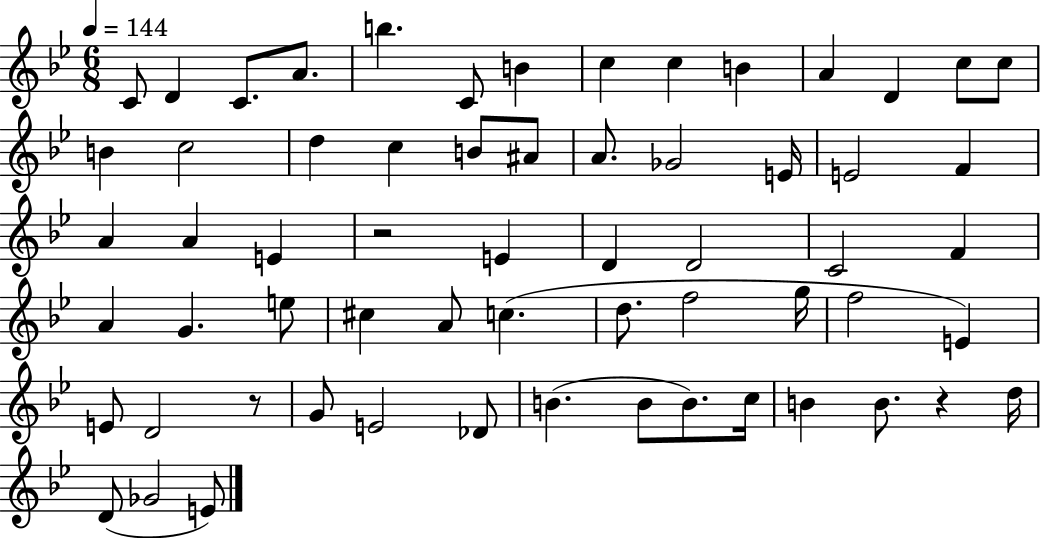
X:1
T:
M:6/8
L:1/8
Q:1/4=144
K:Bb
C D2 C3/2 A3/2 | =b3 C =B2 | c2 c2 =B2 | A2 D2 c c |
=B2 c4 | d2 c2 =B ^A | A3/2 _G4 =E/2 | =E4 F2 |
A2 A2 =E2 | z4 =E2 | D2 D4 | C4 F2 |
A2 G3 =e | ^c2 A (=c3 | d3/2 f4 g/2 | f4 =E2) |
=E D4 z | G =E4 _D | (=B3 =B =B3/2) c/2 | =B2 =B3/2 z2 d/2 |
(D _G4 =E) |]